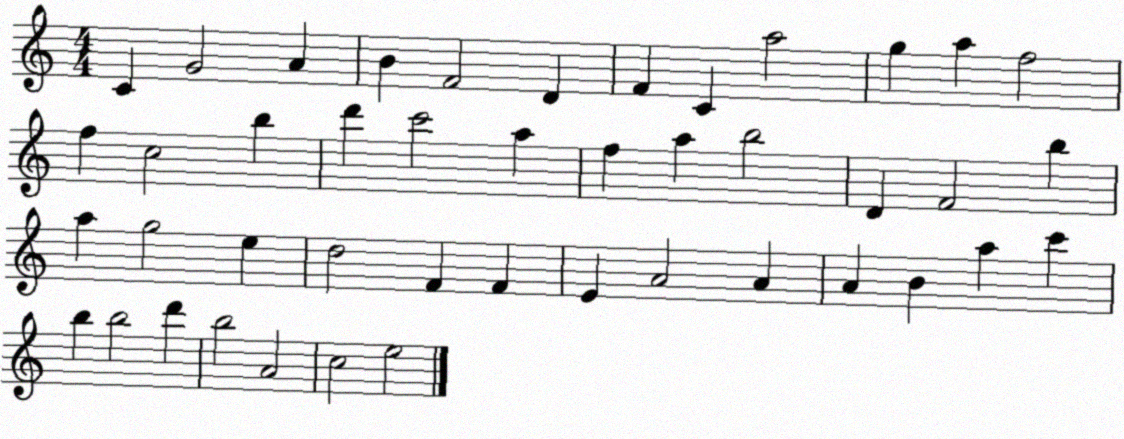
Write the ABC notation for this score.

X:1
T:
M:4/4
L:1/8
K:C
C2 G4 A2 | B2 F4 D2 | F2 C2 a4 | g2 a2 f4 |
f2 c4 b2 | d'2 c'4 a2 | f2 a2 b4 | D2 F4 b2 |
a2 g4 e2 | d4 F2 F2 | E2 A4 A2 | A2 B2 a2 c'2 |
b2 b4 d'2 | b4 A4 | c4 e4 |]